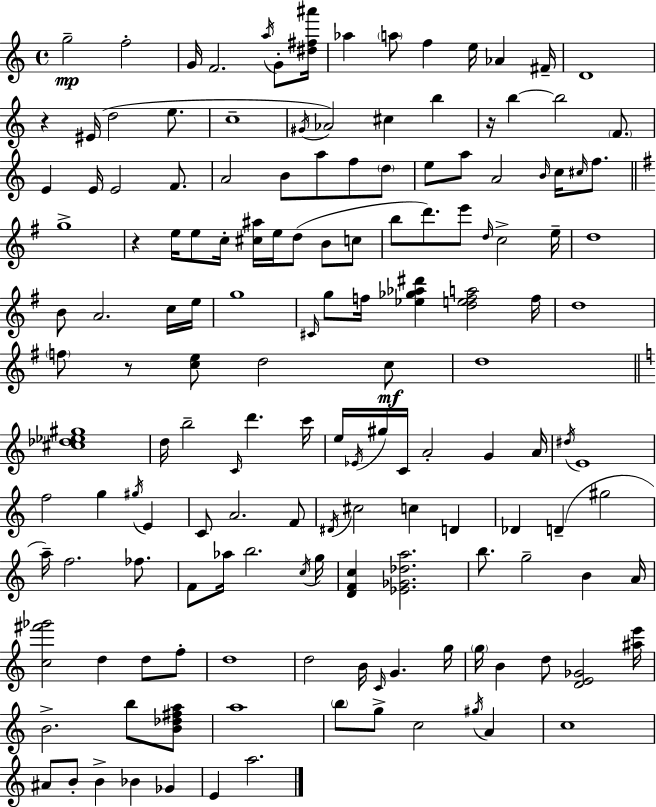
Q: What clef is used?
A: treble